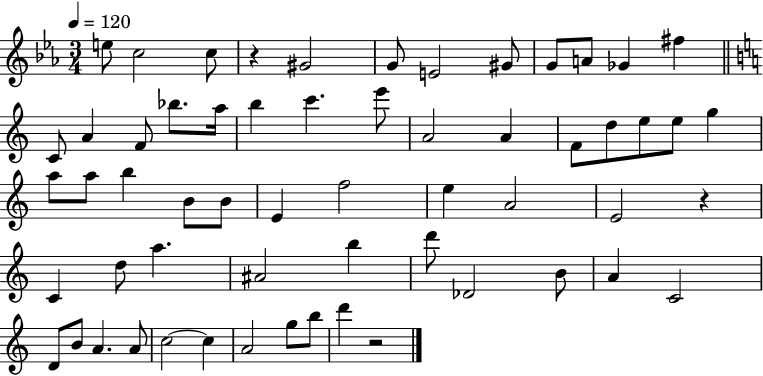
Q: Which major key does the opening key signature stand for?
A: Eb major